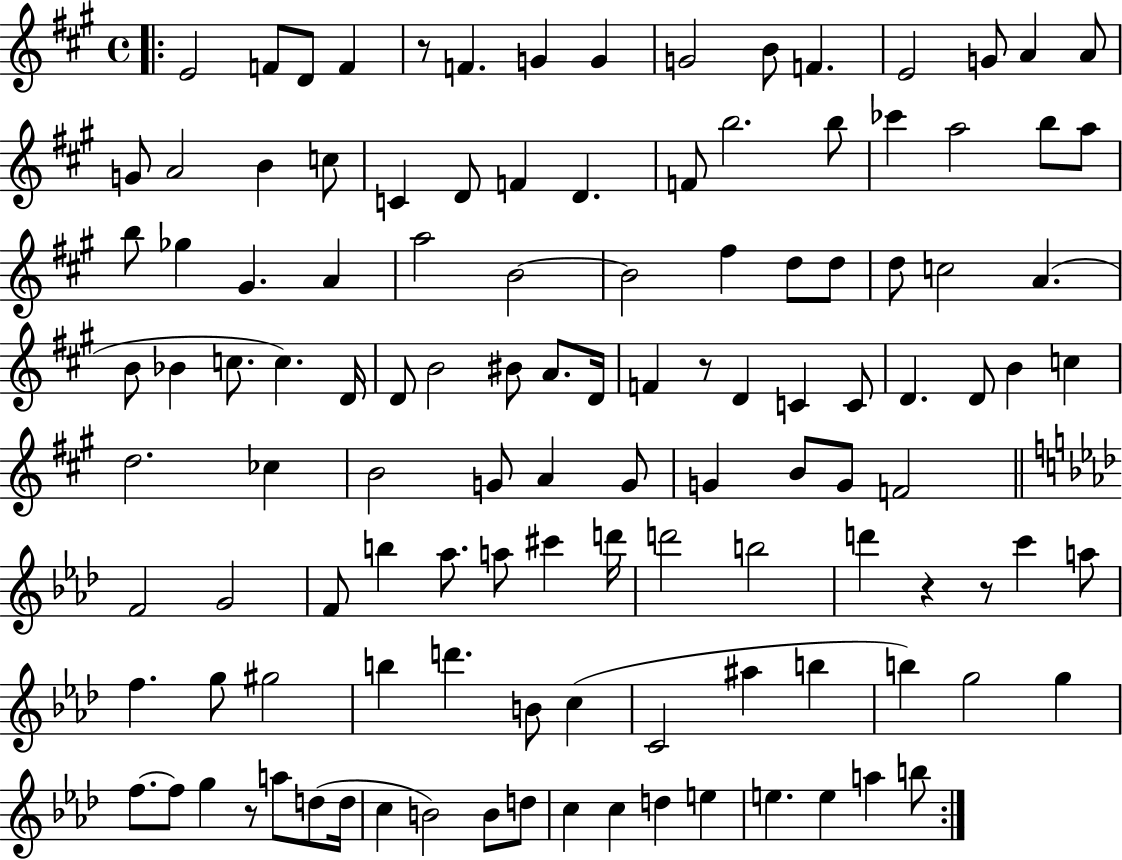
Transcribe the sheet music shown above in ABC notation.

X:1
T:
M:C
L:1/8
K:A
|: E4 =F D =F2 | z =F3 =G2 =G2 | =G4 B =F3 | E4 =G A2 A |
=G A4 B2 =c | =C2 D =F2 D3 | =F b6 b | _c'2 a4 b a |
b _g2 ^G3 A2 | a4 B4- | B4 f2 d d | d =c4 (A3 |
B _B2 =c3/2 =c3) D/2 | D B4 ^B A3/2 D/2 | =F2 z D2 =C2 =C | D3 D B2 =c2 |
d6 _c2 | B4 =G A2 =G | =G2 B =G =F4 ||
K:Ab
F4 G4 | F =b2 a3/2 =a ^c'2 =d'/2 | =d'4 =b4 | =d'2 z2 z c'2 =a |
f3 g ^g4 | =b2 =d'3 =B (c2 | C4 ^a2 =b2 | =b2) g4 g2 |
f3/2- f g2 z =a (=d =d/2 | c2 =B4) =B =d | c2 c2 =d2 =e2 | =e3 =e2 =a2 =b :|